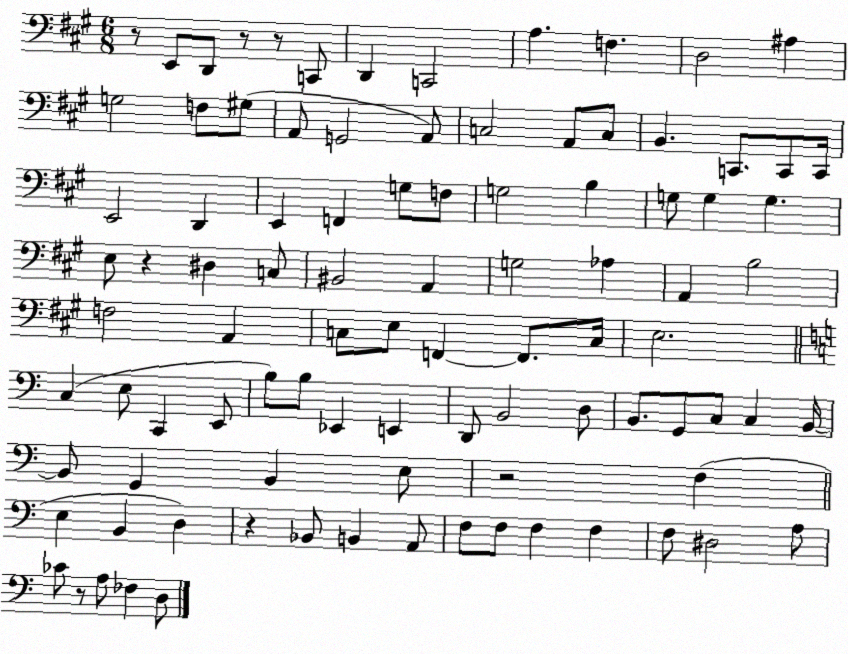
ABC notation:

X:1
T:
M:6/8
L:1/8
K:A clef=bass
z E,, D,, z z =C,, | D,,2 =C,,4 | A,3 =F,3 | D,4 ^A,2 |
=G,4 =F, (^G, | A,, =G,,4 A,,) | =C,4 A,, =C, | B,,3 =C,,3/2 =C,, =C,,/2 |
E,,4 D,,2 | E,,2 =F,,2 =G, =F, | =G,4 B,2 | =G, =G,2 =G,3 |
E, z2 ^D,2 =C, | ^B,,4 A,,2 | =G,4 _A,2 | A,,2 B,4 |
=F,4 A,,2 | =C, E, =F,,2- =F,,3/2 =C,/2 | E,6 ||
K:C clef=bass
(C,2 E, C,,2 E,, | B,) B, _E,,2 =E,,2 | D,, B,,4 D, | B,,3/2 G,, C, C,2 B,,/2- |
B,, G,,2 B,,2 E, | z4 (F,2 ||
K:C clef=bass
E,2 B,,2 D,2) | z2 _B,, =B,,2 A,, | F, F, F,2 F,2 | F, ^D,4 A, |
_C z A, _F,2 D, |]